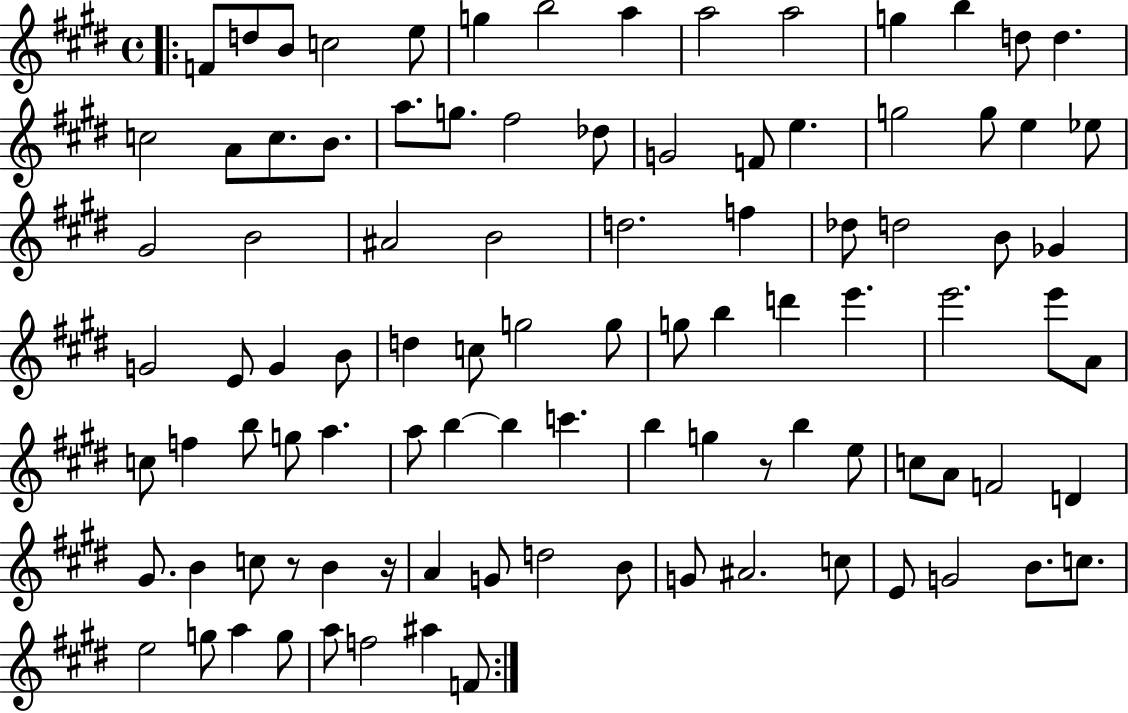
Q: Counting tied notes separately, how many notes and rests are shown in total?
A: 97